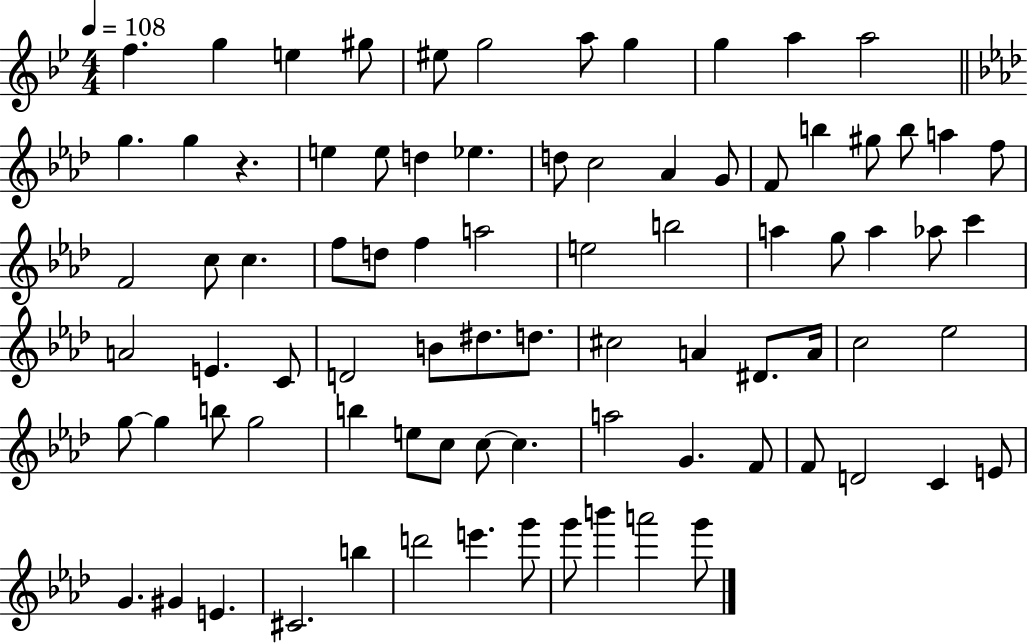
{
  \clef treble
  \numericTimeSignature
  \time 4/4
  \key bes \major
  \tempo 4 = 108
  f''4. g''4 e''4 gis''8 | eis''8 g''2 a''8 g''4 | g''4 a''4 a''2 | \bar "||" \break \key f \minor g''4. g''4 r4. | e''4 e''8 d''4 ees''4. | d''8 c''2 aes'4 g'8 | f'8 b''4 gis''8 b''8 a''4 f''8 | \break f'2 c''8 c''4. | f''8 d''8 f''4 a''2 | e''2 b''2 | a''4 g''8 a''4 aes''8 c'''4 | \break a'2 e'4. c'8 | d'2 b'8 dis''8. d''8. | cis''2 a'4 dis'8. a'16 | c''2 ees''2 | \break g''8~ g''4 b''8 g''2 | b''4 e''8 c''8 c''8~ c''4. | a''2 g'4. f'8 | f'8 d'2 c'4 e'8 | \break g'4. gis'4 e'4. | cis'2. b''4 | d'''2 e'''4. g'''8 | g'''8 b'''4 a'''2 g'''8 | \break \bar "|."
}